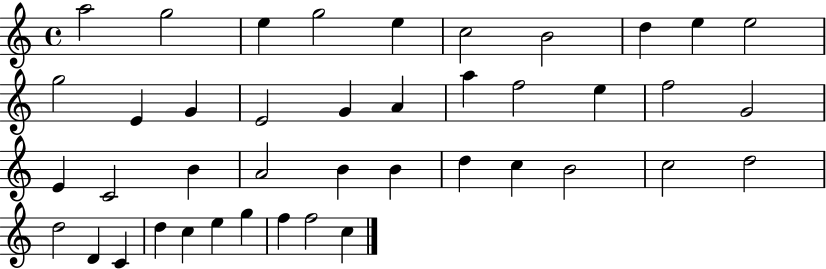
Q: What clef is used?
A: treble